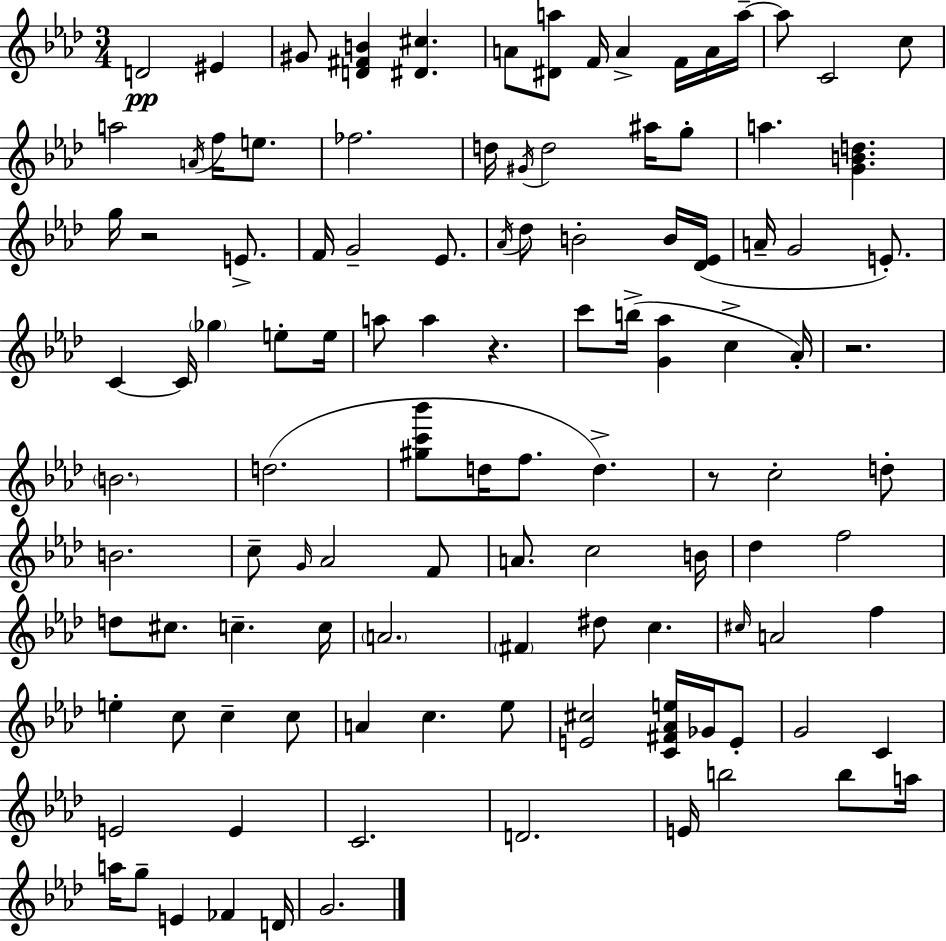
{
  \clef treble
  \numericTimeSignature
  \time 3/4
  \key aes \major
  d'2\pp eis'4 | gis'8 <d' fis' b'>4 <dis' cis''>4. | a'8 <dis' a''>8 f'16 a'4-> f'16 a'16 a''16--~ | a''8 c'2 c''8 | \break a''2 \acciaccatura { a'16 } f''16 e''8. | fes''2. | d''16 \acciaccatura { gis'16 } d''2 ais''16 g''8-. | a''4. <g' b' d''>4. | \break g''16 r2 e'8.-> | f'16 g'2-- ees'8. | \acciaccatura { aes'16 } des''8 b'2-. b'16 <des' ees'>16( | a'16-- g'2 e'8.-.) | \break c'4~ c'16 \parenthesize ges''4 e''8-. e''16 | a''8 a''4 r4. | c'''8 b''16->( <g' aes''>4 c''4-> aes'16-.) | r2. | \break \parenthesize b'2. | d''2.( | <gis'' c''' bes'''>8 d''16 f''8. d''4.->) | r8 c''2-. d''8-. | \break b'2. | c''8-- \grace { g'16 } aes'2 f'8 | a'8. c''2 b'16 | des''4 f''2 | \break d''8 cis''8. c''4.-- c''16 | \parenthesize a'2. | \parenthesize fis'4 dis''8 c''4. | \grace { cis''16 } a'2 f''4 | \break e''4-. c''8 c''4-- c''8 | a'4 c''4. ees''8 | <e' cis''>2 <c' fis' aes' e''>16 ges'16 e'8-. | g'2 c'4 | \break e'2 e'4 | c'2. | d'2. | e'16 b''2 b''8 a''16 | \break a''16 g''8-- e'4 fes'4 d'16 | g'2. | \bar "|."
}